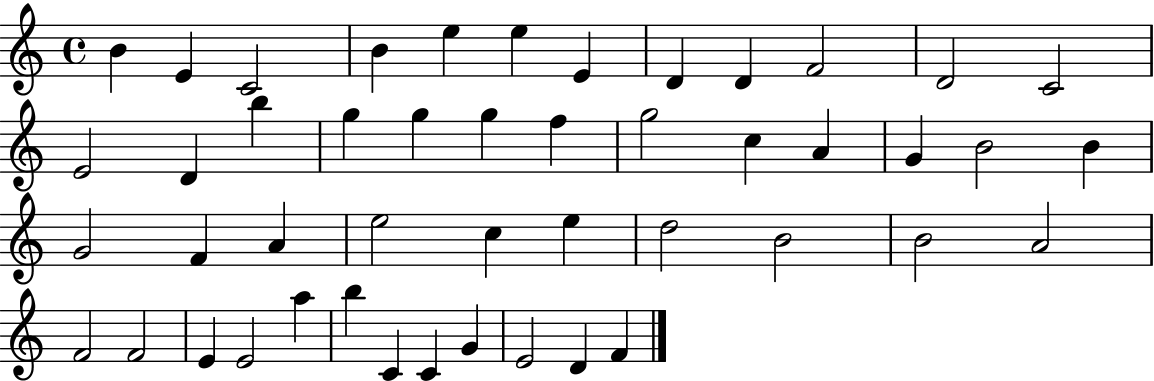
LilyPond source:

{
  \clef treble
  \time 4/4
  \defaultTimeSignature
  \key c \major
  b'4 e'4 c'2 | b'4 e''4 e''4 e'4 | d'4 d'4 f'2 | d'2 c'2 | \break e'2 d'4 b''4 | g''4 g''4 g''4 f''4 | g''2 c''4 a'4 | g'4 b'2 b'4 | \break g'2 f'4 a'4 | e''2 c''4 e''4 | d''2 b'2 | b'2 a'2 | \break f'2 f'2 | e'4 e'2 a''4 | b''4 c'4 c'4 g'4 | e'2 d'4 f'4 | \break \bar "|."
}